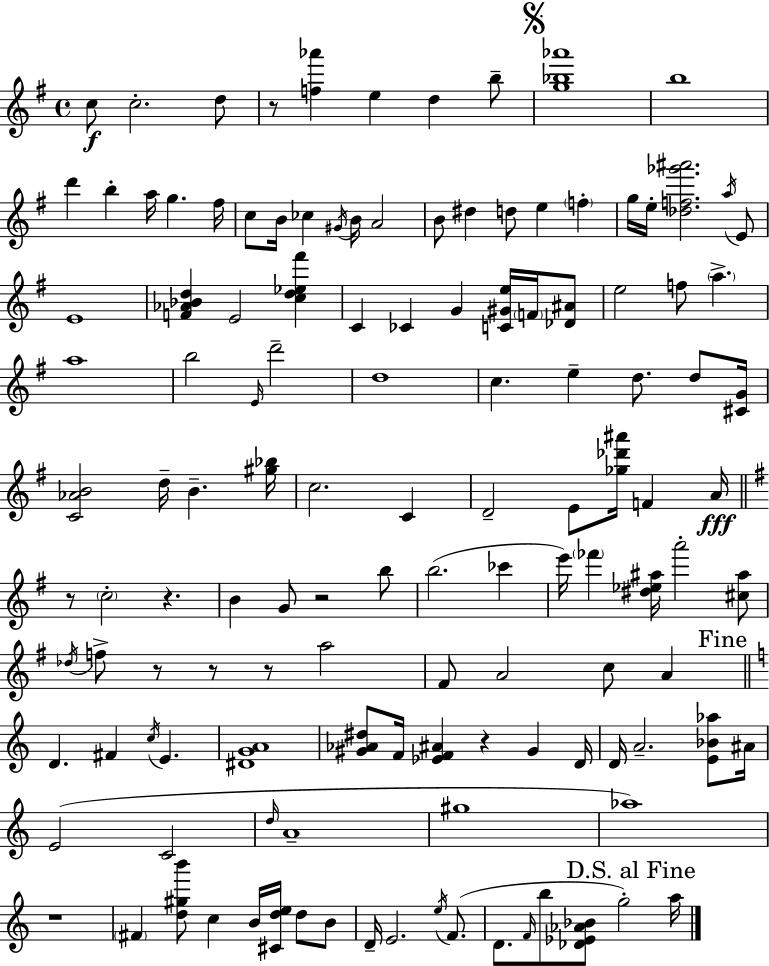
{
  \clef treble
  \time 4/4
  \defaultTimeSignature
  \key e \minor
  c''8\f c''2.-. d''8 | r8 <f'' aes'''>4 e''4 d''4 b''8-- | \mark \markup { \musicglyph "scripts.segno" } <g'' bes'' aes'''>1 | b''1 | \break d'''4 b''4-. a''16 g''4. fis''16 | c''8 b'16 ces''4 \acciaccatura { gis'16 } b'16 a'2 | b'8 dis''4 d''8 e''4 \parenthesize f''4-. | g''16 e''16-. <des'' f'' ges''' ais'''>2. \acciaccatura { a''16 } e'8 | \break e'1 | <f' aes' bes' d''>4 e'2 <c'' d'' ees'' fis'''>4 | c'4 ces'4 g'4 <c' gis' e''>16 \parenthesize f'16 <des' ais'>8 | e''2 f''8 \parenthesize a''4.-> | \break a''1 | b''2 \grace { e'16 } d'''2-- | d''1 | c''4. e''4-- d''8. d''8 <cis' g'>16 | \break <c' aes' b'>2 d''16-- b'4.-- <gis'' bes''>16 | c''2. c'4 | d'2-- e'8 <ges'' des''' ais'''>16 f'4 a'16\fff | \bar "||" \break \key g \major r8 \parenthesize c''2-. r4. | b'4 g'8 r2 b''8 | b''2.( ces'''4 | e'''16) \parenthesize fes'''4 <dis'' ees'' ais''>16 a'''2-. <cis'' ais''>8 | \break \acciaccatura { des''16 } f''8-> r8 r8 r8 a''2 | fis'8 a'2 c''8 a'4 | \once \override Score.RehearsalMark.break-visibility = #begin-of-line-invisible \once \override Score.RehearsalMark.self-alignment-X = #RIGHT \mark "Fine" \bar "||" \break \key c \major d'4. fis'4 \acciaccatura { c''16 } e'4. | <dis' g' a'>1 | <gis' aes' dis''>8 f'16 <ees' f' ais'>4 r4 gis'4 d'16 | d'16 a'2.-- <e' bes' aes''>8 ais'16 | \break e'2( c'2 | \grace { d''16 } a'1-- | gis''1 | aes''1) | \break r1 | \parenthesize fis'4 <d'' gis'' b'''>8 c''4 b'16 <cis' d'' e''>16 d''8 b'8 | d'16-- e'2. \acciaccatura { e''16 } f'8.( | d'8. \grace { f'16 } b''8 <des' ees' aes' bes'>8 g''2-.) a''16 | \break \once \override Score.RehearsalMark.break-visibility = #begin-of-line-invisible \once \override Score.RehearsalMark.self-alignment-X = #RIGHT \mark "D.S. al Fine" \bar "|."
}